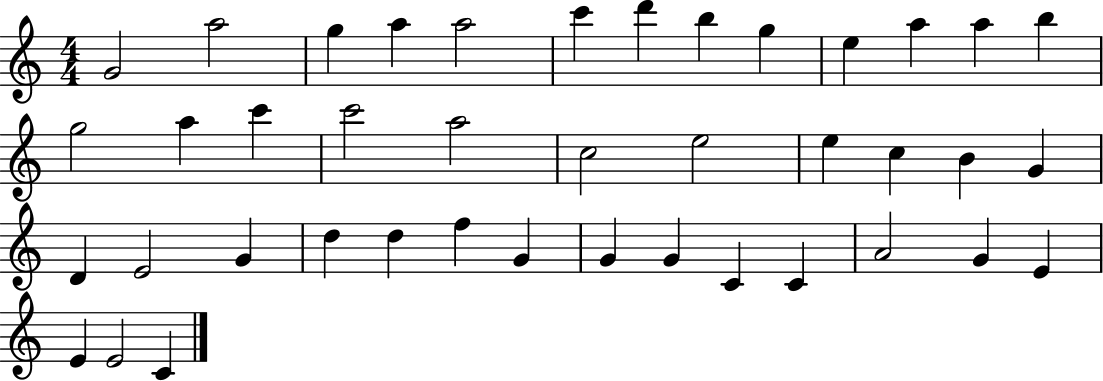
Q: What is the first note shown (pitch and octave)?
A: G4